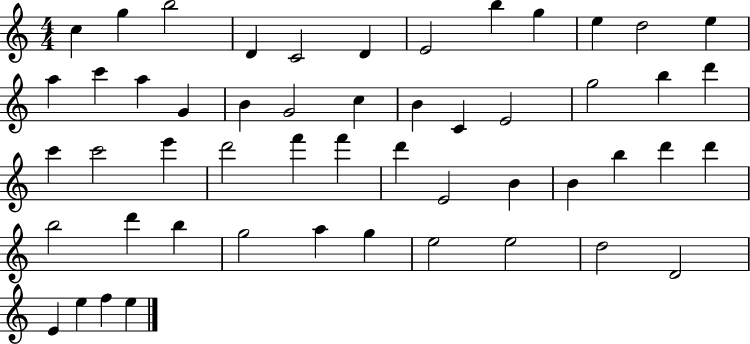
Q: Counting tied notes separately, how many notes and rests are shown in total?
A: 52